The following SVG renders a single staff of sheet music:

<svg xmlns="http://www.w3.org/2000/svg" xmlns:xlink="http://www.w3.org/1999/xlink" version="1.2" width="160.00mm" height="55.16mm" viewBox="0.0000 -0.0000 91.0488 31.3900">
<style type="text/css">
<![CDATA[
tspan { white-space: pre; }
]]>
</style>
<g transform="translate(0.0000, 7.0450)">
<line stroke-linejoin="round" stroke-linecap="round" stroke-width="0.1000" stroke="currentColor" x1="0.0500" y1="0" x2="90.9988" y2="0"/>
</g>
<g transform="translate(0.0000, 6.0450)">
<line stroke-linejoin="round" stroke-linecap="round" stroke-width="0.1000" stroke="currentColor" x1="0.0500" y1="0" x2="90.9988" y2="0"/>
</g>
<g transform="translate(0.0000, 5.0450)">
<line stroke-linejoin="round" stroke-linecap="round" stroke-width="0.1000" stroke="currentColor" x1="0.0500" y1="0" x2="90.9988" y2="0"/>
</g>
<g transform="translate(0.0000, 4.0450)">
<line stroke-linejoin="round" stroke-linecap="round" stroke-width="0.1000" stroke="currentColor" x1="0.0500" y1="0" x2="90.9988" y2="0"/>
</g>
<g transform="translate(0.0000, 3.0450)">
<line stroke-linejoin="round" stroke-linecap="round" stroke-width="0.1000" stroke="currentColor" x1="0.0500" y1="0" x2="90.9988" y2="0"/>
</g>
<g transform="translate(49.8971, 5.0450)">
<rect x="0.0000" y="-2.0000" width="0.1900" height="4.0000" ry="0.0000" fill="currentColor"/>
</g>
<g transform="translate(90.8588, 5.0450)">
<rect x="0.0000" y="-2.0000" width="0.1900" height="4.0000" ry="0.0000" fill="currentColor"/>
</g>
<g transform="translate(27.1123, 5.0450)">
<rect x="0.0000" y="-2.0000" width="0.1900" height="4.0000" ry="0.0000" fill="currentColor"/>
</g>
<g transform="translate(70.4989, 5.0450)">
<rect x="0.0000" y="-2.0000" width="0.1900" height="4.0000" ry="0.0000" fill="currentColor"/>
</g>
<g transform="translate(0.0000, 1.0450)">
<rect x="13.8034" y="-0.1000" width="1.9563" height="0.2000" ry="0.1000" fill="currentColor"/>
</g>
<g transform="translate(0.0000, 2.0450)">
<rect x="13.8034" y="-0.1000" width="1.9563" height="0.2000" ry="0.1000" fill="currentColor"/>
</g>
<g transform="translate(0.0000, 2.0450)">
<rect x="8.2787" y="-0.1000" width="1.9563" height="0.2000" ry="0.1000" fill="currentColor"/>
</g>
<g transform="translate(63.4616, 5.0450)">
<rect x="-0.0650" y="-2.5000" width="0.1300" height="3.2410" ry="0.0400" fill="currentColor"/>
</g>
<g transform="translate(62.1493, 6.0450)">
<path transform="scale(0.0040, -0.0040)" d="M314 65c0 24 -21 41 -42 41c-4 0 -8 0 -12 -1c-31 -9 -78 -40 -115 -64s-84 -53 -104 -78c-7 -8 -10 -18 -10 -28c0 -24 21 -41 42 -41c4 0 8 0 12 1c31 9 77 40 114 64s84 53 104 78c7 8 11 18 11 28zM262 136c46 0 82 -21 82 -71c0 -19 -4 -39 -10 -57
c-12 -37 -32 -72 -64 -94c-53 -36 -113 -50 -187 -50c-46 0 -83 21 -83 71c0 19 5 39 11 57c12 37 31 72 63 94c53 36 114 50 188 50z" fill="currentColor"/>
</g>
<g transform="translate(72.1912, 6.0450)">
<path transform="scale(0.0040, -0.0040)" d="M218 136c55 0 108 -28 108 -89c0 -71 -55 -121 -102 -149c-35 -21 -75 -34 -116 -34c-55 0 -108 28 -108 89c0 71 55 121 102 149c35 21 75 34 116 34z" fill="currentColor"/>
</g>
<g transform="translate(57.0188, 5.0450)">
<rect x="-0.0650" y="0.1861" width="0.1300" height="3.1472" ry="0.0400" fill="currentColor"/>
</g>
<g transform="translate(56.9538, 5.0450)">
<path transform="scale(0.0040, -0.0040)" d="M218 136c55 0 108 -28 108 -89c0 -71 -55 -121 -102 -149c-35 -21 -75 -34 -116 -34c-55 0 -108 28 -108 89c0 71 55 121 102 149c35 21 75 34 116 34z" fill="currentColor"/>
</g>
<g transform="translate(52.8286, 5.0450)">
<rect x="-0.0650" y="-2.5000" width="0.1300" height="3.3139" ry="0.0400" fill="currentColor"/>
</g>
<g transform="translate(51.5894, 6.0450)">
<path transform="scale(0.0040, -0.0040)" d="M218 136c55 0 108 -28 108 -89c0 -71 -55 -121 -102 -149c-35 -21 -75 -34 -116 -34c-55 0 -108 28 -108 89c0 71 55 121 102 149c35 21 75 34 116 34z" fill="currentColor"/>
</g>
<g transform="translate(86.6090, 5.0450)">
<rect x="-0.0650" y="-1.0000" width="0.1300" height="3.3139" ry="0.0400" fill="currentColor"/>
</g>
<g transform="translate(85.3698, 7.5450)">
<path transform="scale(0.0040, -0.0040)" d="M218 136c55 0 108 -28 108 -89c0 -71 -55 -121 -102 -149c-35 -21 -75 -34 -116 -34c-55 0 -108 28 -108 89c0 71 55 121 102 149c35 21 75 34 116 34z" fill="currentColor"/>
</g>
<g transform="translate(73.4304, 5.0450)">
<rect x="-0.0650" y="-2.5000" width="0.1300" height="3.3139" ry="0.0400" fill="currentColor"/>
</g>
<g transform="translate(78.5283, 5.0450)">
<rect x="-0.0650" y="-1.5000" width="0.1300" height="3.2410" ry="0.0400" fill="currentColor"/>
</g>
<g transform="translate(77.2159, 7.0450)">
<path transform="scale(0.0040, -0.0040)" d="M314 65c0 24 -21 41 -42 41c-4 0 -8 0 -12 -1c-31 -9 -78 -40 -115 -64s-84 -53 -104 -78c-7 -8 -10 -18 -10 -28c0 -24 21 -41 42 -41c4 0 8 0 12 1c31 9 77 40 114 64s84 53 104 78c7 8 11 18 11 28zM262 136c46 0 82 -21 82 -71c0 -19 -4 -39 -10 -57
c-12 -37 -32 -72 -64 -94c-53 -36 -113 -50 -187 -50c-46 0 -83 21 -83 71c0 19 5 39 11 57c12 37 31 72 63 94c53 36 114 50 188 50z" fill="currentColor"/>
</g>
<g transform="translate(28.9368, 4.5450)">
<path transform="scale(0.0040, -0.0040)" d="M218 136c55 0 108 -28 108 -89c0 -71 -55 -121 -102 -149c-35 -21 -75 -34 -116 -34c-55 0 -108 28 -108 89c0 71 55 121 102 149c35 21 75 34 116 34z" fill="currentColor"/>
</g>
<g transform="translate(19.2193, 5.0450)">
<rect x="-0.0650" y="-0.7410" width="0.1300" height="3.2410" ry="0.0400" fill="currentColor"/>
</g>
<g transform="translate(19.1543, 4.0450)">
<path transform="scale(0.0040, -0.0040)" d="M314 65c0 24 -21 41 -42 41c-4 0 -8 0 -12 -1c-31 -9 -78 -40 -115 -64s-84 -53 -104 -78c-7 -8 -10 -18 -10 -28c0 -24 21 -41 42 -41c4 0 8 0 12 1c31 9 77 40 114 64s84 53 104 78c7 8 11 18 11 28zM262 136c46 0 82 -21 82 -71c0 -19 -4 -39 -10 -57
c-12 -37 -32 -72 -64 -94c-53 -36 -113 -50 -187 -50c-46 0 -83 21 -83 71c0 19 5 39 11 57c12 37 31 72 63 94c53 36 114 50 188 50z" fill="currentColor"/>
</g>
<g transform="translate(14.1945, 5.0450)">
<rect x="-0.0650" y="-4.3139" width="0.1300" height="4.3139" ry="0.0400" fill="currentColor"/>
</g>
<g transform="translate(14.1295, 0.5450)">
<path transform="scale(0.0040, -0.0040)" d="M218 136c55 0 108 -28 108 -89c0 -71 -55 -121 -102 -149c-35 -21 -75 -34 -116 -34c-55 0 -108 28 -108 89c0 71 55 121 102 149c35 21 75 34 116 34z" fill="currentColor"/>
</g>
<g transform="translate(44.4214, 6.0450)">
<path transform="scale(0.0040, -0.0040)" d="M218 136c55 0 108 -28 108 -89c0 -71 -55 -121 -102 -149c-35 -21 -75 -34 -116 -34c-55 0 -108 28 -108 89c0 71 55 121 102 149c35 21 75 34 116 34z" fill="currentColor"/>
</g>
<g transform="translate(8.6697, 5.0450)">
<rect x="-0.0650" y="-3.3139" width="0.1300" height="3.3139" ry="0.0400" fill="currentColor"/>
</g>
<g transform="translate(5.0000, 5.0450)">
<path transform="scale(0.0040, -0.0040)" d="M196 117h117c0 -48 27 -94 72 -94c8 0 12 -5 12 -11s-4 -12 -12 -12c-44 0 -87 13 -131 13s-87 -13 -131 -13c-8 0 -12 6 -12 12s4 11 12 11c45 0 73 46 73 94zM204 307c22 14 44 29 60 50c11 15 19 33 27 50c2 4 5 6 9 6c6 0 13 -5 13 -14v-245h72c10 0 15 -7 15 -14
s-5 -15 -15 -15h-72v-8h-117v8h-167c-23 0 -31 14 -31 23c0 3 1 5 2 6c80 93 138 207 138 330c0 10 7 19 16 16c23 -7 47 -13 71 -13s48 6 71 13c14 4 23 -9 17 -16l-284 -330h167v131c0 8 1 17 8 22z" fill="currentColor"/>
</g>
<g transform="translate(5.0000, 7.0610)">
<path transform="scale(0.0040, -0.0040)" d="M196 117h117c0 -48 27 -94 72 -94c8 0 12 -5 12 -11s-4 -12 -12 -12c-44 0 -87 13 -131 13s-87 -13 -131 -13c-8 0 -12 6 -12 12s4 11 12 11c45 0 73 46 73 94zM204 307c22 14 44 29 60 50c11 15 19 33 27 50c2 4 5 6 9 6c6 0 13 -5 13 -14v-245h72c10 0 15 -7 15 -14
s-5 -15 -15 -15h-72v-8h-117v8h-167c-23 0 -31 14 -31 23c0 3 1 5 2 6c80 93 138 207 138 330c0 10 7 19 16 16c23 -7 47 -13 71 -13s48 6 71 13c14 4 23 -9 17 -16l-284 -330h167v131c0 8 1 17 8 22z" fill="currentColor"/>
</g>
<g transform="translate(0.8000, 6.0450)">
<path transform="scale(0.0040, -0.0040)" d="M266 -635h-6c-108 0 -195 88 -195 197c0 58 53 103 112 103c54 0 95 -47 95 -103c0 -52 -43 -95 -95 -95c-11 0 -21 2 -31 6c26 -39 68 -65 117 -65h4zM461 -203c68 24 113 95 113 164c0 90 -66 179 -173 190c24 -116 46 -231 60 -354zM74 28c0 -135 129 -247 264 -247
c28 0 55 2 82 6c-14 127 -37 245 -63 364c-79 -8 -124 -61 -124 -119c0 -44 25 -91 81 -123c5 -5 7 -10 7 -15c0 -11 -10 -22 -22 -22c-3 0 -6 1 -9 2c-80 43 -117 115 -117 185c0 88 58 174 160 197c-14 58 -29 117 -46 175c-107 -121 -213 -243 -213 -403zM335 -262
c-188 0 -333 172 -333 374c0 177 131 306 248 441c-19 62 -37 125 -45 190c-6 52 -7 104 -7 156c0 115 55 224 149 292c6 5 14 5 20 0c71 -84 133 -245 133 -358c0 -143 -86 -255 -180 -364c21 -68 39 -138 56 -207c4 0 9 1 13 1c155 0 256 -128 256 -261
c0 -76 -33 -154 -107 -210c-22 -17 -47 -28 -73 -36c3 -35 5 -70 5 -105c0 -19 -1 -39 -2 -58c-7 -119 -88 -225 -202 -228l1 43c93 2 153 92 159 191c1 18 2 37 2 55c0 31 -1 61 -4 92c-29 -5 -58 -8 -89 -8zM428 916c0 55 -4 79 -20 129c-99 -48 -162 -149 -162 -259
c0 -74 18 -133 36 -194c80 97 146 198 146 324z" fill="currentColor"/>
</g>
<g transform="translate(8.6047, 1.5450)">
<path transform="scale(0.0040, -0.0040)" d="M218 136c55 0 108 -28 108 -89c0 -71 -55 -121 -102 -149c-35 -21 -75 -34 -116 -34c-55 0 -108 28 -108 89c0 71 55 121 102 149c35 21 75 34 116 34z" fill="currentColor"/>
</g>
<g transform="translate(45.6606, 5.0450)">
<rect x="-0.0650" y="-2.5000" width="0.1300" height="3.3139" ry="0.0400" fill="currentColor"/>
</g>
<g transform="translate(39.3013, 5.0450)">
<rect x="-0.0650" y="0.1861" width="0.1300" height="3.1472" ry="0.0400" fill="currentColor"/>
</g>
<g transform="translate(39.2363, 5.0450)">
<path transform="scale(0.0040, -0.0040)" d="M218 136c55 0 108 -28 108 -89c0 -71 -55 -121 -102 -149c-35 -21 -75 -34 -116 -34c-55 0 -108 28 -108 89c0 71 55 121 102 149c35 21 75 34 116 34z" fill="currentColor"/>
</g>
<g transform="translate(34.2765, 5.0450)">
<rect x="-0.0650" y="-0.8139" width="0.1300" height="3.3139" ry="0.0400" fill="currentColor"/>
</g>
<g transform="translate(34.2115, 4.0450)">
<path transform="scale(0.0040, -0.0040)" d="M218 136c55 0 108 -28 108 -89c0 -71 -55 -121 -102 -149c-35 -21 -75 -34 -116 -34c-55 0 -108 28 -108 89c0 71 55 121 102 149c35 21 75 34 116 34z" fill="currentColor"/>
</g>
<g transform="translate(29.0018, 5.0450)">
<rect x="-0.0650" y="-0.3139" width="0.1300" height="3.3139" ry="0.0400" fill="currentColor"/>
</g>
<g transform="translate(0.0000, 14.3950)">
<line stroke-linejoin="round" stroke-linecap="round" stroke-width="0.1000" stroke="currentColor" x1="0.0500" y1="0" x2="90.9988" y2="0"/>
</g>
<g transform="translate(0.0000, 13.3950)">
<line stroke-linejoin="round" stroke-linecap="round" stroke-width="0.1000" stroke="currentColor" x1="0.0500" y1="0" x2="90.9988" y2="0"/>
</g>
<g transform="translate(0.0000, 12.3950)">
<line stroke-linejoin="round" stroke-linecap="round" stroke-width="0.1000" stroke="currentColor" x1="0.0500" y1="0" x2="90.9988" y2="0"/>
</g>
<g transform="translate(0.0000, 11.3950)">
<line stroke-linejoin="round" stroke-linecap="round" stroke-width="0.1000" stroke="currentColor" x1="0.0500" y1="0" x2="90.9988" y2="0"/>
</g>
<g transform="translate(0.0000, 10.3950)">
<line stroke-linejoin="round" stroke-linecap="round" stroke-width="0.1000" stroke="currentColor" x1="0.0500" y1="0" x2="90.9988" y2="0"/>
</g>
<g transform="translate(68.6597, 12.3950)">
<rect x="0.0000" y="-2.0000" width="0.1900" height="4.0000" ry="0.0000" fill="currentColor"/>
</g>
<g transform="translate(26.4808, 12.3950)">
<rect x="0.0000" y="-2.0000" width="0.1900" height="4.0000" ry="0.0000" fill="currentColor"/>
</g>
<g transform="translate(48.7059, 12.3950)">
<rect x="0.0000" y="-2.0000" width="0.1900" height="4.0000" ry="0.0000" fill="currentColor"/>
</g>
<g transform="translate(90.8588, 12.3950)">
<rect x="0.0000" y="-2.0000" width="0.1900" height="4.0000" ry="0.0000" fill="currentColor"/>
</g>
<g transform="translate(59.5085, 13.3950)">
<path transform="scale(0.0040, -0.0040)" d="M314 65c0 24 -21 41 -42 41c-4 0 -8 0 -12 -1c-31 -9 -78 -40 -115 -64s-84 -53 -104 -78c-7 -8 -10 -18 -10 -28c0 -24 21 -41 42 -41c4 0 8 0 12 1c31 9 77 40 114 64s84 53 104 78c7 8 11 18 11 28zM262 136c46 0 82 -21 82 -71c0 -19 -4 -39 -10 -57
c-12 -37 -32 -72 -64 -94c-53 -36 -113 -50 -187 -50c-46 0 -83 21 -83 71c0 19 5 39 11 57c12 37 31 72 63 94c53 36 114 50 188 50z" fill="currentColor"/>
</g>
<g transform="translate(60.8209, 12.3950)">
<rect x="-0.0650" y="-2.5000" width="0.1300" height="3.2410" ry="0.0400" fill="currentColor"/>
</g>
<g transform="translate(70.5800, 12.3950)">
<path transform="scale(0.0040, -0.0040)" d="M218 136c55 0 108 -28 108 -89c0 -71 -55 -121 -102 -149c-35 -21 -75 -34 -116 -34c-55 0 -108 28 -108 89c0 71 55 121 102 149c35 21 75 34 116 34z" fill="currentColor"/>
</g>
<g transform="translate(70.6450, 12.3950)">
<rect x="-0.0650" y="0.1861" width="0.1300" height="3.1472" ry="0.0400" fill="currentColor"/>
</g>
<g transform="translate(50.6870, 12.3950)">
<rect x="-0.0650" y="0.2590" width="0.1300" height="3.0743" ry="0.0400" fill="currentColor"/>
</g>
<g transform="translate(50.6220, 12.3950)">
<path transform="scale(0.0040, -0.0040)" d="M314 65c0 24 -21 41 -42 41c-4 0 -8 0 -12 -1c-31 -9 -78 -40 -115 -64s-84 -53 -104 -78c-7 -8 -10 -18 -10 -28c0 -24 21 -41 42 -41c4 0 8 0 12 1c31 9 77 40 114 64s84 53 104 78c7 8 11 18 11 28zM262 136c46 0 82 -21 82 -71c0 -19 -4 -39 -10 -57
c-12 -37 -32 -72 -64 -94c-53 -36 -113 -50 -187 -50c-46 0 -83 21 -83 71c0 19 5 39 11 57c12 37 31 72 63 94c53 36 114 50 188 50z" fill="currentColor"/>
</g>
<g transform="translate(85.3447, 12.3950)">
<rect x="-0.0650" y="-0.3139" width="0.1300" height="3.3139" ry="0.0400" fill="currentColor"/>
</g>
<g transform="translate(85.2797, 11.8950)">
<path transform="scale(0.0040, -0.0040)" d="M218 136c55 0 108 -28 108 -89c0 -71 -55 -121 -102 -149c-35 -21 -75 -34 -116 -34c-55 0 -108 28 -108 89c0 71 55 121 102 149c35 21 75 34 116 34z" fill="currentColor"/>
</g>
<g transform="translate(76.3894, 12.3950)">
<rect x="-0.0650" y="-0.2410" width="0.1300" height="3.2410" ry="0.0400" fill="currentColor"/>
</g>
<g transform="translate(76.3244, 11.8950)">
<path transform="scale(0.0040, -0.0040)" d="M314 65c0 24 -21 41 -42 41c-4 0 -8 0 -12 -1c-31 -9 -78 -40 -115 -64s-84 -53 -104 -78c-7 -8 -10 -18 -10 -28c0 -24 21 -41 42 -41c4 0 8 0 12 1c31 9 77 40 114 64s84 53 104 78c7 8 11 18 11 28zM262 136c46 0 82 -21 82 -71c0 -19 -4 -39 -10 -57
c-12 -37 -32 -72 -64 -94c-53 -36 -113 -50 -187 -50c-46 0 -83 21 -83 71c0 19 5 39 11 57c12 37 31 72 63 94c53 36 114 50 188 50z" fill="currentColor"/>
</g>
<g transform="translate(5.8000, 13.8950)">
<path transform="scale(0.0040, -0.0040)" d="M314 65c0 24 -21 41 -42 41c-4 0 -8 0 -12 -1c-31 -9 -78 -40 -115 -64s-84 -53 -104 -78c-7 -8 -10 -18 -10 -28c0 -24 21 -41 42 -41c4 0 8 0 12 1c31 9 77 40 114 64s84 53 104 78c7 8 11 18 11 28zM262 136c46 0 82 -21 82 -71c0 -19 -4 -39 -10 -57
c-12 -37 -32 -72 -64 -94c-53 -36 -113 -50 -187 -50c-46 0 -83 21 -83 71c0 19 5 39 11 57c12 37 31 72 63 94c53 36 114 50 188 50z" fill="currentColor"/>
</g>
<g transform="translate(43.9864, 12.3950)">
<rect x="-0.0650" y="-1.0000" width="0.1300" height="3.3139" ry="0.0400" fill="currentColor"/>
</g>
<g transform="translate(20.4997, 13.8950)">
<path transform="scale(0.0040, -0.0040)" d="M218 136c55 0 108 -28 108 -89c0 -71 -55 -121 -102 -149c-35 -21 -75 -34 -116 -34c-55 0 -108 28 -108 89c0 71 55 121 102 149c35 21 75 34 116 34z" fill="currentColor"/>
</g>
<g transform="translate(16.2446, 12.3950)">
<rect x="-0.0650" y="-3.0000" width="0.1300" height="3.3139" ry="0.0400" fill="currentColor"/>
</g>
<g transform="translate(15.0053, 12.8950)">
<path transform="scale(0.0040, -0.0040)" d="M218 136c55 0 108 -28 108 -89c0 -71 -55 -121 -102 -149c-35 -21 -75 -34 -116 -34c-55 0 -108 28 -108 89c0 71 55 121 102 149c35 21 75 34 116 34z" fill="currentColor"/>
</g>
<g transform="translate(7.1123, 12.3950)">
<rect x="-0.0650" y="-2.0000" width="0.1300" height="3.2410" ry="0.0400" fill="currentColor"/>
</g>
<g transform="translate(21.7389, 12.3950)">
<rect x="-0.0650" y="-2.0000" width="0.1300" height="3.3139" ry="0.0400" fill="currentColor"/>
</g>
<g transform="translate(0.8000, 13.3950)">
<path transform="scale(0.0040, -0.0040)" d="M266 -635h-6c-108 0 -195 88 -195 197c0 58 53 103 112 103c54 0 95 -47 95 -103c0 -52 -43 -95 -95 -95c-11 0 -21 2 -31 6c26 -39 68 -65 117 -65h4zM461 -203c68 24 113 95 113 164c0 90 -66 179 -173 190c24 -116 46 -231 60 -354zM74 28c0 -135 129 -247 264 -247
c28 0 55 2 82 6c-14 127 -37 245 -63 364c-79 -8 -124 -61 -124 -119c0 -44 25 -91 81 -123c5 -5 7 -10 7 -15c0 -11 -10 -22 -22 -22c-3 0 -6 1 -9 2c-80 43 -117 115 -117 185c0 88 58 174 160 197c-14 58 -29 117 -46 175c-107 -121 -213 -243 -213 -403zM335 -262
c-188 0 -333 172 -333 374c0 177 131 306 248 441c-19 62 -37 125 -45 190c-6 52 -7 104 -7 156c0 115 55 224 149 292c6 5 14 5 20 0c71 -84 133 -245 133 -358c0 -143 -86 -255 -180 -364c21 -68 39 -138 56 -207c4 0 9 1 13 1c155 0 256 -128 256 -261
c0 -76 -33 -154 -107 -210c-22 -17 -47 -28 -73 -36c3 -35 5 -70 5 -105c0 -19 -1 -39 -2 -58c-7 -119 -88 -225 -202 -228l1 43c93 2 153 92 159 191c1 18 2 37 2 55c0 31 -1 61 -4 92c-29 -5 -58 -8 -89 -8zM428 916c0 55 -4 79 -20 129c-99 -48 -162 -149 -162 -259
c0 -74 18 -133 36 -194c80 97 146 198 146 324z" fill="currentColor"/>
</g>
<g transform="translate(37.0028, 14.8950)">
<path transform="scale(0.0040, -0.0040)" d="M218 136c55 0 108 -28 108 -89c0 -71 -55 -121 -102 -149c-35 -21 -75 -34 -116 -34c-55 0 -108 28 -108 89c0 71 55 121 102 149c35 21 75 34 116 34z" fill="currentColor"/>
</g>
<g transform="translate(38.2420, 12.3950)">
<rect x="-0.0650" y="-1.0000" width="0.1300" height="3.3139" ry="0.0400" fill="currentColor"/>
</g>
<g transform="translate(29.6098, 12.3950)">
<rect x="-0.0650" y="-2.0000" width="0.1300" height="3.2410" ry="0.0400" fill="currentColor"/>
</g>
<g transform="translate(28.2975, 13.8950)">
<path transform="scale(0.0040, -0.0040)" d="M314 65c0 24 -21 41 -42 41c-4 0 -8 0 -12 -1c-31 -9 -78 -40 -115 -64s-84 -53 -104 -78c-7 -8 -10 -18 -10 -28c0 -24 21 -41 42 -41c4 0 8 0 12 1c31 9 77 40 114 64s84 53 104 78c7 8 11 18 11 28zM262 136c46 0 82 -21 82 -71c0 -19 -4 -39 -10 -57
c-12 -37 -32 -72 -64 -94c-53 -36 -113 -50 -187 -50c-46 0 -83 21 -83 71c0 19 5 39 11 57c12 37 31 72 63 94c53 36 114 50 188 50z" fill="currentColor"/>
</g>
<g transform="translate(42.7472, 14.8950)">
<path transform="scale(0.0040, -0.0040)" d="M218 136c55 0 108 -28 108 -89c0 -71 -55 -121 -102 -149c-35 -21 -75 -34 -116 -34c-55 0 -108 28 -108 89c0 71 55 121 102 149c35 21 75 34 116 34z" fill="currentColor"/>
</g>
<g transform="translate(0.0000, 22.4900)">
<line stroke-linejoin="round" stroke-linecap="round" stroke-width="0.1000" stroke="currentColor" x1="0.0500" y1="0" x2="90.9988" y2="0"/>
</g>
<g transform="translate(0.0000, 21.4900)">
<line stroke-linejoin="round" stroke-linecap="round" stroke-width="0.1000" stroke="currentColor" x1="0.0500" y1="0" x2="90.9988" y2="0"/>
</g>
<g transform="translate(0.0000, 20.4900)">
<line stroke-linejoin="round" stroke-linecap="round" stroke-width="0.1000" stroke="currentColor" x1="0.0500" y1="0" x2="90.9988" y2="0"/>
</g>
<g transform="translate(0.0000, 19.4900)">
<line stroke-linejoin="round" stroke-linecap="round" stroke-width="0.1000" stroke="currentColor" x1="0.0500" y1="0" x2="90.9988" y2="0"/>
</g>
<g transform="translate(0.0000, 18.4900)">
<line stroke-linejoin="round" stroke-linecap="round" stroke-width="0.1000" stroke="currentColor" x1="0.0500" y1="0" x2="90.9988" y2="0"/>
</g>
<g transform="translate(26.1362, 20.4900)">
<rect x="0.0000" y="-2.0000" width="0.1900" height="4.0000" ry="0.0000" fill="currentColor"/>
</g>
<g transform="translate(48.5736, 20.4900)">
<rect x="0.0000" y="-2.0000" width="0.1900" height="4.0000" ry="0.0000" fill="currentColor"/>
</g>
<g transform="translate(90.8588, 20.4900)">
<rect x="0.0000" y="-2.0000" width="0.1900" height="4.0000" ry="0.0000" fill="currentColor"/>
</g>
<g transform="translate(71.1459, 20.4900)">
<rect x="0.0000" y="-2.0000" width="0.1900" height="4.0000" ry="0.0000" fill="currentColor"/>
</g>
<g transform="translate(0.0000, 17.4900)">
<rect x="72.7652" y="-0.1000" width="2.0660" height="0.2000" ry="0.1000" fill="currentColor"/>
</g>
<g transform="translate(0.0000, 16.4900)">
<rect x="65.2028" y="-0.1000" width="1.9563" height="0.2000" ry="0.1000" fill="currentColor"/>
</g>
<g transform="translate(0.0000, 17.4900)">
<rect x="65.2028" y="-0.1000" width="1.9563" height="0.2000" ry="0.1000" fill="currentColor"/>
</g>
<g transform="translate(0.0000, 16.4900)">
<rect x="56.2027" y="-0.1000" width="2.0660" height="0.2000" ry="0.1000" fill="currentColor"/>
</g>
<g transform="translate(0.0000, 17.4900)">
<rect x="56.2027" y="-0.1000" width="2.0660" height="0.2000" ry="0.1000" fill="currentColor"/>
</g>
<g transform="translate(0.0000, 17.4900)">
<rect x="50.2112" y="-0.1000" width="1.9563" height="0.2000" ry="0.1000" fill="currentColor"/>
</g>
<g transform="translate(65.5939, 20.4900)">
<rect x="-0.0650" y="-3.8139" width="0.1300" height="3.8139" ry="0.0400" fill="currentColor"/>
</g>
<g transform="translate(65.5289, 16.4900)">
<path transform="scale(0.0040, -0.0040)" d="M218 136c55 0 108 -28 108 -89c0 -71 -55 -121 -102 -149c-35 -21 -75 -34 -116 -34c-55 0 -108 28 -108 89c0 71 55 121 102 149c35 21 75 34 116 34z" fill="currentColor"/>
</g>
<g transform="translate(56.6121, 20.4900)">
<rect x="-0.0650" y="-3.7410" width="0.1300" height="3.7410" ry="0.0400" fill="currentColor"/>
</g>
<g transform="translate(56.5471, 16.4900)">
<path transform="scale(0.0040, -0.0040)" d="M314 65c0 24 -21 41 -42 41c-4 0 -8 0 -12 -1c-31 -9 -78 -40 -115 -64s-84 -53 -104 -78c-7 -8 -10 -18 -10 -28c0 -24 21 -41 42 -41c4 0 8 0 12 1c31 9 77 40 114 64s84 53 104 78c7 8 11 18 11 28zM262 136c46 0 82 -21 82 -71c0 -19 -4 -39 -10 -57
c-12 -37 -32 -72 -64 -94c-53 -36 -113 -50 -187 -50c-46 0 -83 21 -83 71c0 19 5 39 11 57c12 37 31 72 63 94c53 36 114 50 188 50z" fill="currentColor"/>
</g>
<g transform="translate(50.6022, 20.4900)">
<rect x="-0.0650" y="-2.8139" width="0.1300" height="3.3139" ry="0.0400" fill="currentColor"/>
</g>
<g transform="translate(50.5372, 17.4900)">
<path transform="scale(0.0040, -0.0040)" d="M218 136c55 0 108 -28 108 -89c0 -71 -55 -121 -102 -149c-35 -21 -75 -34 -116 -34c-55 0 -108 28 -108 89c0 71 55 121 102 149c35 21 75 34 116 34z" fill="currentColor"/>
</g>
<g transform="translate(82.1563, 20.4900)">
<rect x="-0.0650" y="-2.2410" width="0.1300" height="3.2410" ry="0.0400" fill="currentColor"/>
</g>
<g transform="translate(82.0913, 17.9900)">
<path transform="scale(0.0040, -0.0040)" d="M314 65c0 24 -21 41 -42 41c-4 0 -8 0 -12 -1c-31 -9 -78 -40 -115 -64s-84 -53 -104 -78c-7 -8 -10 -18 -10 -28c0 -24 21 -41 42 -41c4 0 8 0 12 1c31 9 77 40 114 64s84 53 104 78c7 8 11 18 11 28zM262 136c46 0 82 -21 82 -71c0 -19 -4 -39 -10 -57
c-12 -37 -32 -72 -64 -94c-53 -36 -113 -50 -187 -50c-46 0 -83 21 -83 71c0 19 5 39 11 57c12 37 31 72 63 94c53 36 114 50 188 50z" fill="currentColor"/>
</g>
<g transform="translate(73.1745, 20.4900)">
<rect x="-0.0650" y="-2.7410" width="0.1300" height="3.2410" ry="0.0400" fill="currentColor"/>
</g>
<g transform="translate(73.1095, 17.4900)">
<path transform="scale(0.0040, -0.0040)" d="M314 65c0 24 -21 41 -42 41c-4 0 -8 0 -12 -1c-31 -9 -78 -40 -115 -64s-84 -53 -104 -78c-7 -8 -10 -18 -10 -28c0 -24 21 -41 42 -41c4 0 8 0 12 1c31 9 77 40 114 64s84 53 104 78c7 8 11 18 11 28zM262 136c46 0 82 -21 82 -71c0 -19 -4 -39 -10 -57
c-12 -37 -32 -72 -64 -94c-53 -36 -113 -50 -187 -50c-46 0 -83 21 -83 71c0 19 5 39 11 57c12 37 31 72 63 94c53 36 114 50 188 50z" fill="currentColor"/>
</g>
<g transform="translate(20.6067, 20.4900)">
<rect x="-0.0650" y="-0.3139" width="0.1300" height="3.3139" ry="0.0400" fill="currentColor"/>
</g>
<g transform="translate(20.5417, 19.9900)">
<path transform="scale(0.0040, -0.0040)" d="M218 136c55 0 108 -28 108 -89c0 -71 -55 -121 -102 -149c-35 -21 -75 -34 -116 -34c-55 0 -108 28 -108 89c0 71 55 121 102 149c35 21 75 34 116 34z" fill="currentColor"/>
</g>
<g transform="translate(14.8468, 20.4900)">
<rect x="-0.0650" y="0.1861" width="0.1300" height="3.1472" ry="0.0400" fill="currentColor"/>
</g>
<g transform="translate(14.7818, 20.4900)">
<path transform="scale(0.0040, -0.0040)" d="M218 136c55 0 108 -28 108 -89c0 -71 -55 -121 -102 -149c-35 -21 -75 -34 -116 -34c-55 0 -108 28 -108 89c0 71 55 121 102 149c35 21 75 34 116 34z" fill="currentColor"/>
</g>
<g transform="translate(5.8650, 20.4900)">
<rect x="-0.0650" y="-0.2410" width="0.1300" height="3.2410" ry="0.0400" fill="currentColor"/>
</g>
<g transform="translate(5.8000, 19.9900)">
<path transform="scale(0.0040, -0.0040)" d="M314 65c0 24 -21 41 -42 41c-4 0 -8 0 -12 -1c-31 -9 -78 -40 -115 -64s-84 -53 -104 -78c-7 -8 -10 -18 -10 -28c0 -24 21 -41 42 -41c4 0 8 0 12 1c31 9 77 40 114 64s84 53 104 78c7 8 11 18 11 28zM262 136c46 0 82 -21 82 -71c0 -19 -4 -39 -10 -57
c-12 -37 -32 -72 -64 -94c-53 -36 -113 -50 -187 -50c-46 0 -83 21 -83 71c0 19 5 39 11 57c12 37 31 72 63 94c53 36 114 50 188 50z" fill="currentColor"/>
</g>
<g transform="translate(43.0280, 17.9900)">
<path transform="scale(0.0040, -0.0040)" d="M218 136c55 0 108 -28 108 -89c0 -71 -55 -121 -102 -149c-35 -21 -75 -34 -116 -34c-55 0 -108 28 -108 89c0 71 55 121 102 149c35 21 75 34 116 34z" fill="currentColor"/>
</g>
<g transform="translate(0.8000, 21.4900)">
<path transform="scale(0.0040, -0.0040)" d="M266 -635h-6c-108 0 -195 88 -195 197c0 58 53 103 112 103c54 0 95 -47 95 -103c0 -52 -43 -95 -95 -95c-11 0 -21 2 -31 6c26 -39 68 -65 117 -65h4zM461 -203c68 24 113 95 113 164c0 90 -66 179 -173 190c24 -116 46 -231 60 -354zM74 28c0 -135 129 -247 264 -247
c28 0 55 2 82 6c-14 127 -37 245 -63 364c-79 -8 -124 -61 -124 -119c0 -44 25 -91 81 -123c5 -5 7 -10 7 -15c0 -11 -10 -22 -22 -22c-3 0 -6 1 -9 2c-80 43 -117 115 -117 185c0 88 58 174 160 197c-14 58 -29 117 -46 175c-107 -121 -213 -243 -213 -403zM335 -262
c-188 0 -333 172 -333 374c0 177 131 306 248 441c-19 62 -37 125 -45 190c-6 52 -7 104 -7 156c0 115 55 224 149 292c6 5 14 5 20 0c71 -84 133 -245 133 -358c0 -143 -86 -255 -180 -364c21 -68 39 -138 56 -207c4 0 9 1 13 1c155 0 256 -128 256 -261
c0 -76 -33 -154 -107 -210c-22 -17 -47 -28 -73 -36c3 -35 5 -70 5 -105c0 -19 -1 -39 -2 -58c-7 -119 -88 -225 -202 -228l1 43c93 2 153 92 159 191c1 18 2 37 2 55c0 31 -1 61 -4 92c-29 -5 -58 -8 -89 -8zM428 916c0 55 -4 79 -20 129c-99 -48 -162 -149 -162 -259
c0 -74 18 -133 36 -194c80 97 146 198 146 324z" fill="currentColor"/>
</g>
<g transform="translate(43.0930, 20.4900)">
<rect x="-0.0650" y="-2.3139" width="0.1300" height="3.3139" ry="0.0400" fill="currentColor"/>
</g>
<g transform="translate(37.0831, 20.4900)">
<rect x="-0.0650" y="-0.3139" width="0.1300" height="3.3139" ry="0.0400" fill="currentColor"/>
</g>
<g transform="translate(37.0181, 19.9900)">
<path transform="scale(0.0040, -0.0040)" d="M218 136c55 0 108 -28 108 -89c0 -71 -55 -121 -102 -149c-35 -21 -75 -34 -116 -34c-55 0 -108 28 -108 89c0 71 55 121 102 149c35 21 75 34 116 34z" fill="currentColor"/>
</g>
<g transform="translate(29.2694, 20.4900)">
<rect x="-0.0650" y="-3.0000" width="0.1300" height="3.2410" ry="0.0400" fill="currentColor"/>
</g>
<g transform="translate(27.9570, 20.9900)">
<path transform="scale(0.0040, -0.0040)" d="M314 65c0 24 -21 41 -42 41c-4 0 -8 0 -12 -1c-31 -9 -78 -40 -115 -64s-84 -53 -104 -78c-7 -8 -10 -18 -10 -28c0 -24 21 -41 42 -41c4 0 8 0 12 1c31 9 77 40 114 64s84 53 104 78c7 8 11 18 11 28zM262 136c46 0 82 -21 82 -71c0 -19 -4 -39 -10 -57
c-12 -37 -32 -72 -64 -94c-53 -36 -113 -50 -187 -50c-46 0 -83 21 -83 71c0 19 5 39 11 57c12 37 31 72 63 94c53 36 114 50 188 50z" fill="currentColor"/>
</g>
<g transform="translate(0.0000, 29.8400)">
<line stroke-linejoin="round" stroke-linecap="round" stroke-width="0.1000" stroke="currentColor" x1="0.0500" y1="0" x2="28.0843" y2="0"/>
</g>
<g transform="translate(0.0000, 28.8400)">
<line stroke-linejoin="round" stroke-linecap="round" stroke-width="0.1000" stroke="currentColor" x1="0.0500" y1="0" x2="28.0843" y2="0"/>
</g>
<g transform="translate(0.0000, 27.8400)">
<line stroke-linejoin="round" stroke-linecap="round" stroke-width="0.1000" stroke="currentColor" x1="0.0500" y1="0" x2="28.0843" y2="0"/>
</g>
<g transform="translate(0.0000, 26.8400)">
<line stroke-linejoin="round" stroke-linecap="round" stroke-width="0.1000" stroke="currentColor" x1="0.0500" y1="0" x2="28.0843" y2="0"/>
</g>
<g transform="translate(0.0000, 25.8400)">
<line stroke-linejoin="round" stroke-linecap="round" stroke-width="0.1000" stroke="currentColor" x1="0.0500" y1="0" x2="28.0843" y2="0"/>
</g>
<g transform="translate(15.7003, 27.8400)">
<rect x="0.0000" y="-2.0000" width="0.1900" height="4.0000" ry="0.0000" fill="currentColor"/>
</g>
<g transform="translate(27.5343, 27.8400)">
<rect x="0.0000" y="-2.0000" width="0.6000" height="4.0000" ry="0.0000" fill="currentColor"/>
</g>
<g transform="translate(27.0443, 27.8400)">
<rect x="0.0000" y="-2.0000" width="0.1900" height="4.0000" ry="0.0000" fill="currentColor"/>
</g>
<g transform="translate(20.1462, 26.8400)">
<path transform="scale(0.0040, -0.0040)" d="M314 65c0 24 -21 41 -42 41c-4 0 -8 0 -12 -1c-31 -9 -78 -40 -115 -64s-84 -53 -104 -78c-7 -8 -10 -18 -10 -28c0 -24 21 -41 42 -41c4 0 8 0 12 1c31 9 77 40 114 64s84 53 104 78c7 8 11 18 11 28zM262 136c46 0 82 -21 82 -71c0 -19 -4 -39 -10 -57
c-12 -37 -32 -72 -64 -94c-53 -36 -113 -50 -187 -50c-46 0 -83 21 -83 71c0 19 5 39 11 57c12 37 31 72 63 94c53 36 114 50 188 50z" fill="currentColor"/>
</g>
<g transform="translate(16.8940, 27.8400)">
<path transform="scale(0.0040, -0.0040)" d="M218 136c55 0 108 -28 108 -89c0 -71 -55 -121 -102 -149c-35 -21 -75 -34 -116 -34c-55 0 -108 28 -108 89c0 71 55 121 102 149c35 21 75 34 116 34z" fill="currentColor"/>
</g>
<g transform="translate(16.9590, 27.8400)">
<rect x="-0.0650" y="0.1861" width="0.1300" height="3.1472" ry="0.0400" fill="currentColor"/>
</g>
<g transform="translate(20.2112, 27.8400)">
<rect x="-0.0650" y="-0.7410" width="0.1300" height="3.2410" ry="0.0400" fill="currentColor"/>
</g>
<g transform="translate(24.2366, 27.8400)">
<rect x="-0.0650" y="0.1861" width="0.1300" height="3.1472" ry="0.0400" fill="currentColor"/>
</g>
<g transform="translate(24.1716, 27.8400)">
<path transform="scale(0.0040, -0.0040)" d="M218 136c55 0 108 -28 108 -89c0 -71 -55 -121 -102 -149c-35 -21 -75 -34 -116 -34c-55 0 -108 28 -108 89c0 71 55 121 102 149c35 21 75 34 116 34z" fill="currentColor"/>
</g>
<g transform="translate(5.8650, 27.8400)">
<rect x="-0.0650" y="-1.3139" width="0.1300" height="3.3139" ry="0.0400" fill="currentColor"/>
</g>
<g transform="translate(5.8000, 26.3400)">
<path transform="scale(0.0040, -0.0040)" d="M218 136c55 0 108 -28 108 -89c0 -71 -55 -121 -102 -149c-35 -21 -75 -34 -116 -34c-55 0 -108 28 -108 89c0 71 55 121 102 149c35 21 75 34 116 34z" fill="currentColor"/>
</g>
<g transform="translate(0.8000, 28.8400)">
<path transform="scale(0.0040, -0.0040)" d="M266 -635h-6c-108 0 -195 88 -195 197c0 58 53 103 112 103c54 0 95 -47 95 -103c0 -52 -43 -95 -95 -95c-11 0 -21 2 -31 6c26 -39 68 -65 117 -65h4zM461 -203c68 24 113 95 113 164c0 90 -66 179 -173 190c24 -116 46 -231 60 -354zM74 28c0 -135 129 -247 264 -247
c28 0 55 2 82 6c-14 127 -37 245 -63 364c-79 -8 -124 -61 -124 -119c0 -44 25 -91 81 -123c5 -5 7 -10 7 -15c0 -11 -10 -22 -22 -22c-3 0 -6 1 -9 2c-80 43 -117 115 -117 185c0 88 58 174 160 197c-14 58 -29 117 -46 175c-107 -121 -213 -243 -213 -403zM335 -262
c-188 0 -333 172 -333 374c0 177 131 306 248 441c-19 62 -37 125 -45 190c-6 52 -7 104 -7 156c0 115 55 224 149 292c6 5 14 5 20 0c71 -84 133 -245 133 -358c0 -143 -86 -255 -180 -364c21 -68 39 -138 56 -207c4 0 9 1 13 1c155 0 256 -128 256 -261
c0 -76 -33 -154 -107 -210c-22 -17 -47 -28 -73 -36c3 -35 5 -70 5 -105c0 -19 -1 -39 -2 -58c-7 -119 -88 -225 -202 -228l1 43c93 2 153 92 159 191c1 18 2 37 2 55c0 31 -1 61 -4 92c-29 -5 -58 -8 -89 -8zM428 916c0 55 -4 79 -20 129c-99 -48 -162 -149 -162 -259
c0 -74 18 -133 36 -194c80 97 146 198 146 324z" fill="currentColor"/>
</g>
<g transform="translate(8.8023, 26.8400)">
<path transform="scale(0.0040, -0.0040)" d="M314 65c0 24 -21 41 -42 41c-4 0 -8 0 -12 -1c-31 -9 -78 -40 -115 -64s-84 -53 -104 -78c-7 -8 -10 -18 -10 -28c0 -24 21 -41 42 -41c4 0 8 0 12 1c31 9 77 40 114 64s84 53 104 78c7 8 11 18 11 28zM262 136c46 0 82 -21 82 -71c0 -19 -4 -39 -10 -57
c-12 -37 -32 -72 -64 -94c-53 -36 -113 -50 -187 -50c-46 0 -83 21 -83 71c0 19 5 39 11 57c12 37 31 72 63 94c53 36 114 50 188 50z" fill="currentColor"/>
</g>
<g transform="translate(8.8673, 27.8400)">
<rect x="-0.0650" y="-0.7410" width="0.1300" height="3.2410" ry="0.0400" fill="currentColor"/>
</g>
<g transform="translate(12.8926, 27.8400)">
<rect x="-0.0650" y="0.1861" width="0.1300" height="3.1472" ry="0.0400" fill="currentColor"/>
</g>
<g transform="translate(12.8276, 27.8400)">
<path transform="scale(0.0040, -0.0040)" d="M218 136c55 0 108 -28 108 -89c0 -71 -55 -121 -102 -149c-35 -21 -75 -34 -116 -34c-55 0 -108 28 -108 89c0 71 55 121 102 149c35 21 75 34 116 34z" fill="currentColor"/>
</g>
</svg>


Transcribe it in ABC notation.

X:1
T:
M:4/4
L:1/8
K:C
b2 d'2 d4 | c2 d2 B2 G2 | G2 B2 G4 | G2 E4 D2 |
F4 A2 F2 | F4 D2 D2 | B4 G4 | B2 c4 c2 |
c4 B2 c2 | A4 c2 g2 | a2 c'4 c'2 | a4 g4 |
e2 d4 B2 | B2 d4 B2 |]